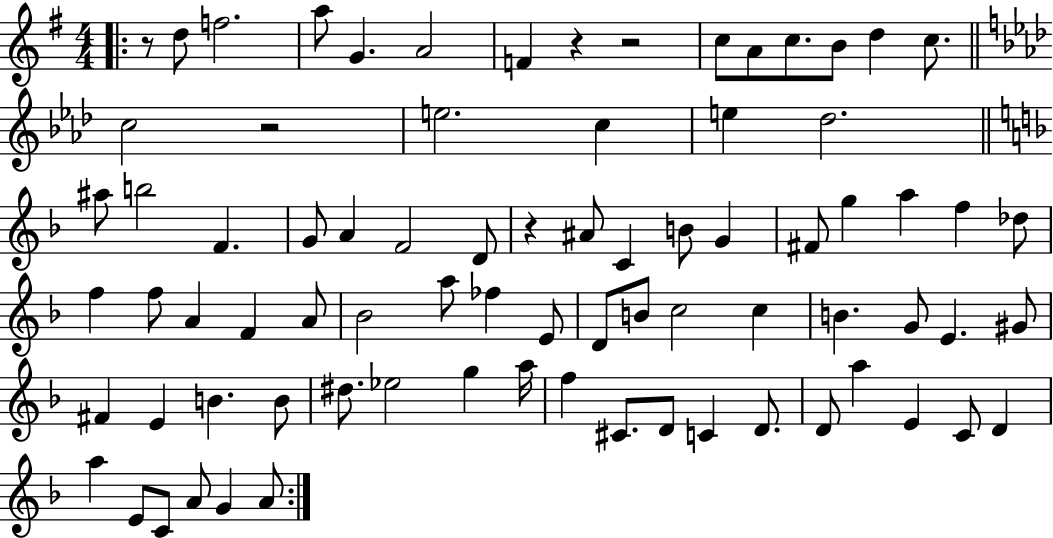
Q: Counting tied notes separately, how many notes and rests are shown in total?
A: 79